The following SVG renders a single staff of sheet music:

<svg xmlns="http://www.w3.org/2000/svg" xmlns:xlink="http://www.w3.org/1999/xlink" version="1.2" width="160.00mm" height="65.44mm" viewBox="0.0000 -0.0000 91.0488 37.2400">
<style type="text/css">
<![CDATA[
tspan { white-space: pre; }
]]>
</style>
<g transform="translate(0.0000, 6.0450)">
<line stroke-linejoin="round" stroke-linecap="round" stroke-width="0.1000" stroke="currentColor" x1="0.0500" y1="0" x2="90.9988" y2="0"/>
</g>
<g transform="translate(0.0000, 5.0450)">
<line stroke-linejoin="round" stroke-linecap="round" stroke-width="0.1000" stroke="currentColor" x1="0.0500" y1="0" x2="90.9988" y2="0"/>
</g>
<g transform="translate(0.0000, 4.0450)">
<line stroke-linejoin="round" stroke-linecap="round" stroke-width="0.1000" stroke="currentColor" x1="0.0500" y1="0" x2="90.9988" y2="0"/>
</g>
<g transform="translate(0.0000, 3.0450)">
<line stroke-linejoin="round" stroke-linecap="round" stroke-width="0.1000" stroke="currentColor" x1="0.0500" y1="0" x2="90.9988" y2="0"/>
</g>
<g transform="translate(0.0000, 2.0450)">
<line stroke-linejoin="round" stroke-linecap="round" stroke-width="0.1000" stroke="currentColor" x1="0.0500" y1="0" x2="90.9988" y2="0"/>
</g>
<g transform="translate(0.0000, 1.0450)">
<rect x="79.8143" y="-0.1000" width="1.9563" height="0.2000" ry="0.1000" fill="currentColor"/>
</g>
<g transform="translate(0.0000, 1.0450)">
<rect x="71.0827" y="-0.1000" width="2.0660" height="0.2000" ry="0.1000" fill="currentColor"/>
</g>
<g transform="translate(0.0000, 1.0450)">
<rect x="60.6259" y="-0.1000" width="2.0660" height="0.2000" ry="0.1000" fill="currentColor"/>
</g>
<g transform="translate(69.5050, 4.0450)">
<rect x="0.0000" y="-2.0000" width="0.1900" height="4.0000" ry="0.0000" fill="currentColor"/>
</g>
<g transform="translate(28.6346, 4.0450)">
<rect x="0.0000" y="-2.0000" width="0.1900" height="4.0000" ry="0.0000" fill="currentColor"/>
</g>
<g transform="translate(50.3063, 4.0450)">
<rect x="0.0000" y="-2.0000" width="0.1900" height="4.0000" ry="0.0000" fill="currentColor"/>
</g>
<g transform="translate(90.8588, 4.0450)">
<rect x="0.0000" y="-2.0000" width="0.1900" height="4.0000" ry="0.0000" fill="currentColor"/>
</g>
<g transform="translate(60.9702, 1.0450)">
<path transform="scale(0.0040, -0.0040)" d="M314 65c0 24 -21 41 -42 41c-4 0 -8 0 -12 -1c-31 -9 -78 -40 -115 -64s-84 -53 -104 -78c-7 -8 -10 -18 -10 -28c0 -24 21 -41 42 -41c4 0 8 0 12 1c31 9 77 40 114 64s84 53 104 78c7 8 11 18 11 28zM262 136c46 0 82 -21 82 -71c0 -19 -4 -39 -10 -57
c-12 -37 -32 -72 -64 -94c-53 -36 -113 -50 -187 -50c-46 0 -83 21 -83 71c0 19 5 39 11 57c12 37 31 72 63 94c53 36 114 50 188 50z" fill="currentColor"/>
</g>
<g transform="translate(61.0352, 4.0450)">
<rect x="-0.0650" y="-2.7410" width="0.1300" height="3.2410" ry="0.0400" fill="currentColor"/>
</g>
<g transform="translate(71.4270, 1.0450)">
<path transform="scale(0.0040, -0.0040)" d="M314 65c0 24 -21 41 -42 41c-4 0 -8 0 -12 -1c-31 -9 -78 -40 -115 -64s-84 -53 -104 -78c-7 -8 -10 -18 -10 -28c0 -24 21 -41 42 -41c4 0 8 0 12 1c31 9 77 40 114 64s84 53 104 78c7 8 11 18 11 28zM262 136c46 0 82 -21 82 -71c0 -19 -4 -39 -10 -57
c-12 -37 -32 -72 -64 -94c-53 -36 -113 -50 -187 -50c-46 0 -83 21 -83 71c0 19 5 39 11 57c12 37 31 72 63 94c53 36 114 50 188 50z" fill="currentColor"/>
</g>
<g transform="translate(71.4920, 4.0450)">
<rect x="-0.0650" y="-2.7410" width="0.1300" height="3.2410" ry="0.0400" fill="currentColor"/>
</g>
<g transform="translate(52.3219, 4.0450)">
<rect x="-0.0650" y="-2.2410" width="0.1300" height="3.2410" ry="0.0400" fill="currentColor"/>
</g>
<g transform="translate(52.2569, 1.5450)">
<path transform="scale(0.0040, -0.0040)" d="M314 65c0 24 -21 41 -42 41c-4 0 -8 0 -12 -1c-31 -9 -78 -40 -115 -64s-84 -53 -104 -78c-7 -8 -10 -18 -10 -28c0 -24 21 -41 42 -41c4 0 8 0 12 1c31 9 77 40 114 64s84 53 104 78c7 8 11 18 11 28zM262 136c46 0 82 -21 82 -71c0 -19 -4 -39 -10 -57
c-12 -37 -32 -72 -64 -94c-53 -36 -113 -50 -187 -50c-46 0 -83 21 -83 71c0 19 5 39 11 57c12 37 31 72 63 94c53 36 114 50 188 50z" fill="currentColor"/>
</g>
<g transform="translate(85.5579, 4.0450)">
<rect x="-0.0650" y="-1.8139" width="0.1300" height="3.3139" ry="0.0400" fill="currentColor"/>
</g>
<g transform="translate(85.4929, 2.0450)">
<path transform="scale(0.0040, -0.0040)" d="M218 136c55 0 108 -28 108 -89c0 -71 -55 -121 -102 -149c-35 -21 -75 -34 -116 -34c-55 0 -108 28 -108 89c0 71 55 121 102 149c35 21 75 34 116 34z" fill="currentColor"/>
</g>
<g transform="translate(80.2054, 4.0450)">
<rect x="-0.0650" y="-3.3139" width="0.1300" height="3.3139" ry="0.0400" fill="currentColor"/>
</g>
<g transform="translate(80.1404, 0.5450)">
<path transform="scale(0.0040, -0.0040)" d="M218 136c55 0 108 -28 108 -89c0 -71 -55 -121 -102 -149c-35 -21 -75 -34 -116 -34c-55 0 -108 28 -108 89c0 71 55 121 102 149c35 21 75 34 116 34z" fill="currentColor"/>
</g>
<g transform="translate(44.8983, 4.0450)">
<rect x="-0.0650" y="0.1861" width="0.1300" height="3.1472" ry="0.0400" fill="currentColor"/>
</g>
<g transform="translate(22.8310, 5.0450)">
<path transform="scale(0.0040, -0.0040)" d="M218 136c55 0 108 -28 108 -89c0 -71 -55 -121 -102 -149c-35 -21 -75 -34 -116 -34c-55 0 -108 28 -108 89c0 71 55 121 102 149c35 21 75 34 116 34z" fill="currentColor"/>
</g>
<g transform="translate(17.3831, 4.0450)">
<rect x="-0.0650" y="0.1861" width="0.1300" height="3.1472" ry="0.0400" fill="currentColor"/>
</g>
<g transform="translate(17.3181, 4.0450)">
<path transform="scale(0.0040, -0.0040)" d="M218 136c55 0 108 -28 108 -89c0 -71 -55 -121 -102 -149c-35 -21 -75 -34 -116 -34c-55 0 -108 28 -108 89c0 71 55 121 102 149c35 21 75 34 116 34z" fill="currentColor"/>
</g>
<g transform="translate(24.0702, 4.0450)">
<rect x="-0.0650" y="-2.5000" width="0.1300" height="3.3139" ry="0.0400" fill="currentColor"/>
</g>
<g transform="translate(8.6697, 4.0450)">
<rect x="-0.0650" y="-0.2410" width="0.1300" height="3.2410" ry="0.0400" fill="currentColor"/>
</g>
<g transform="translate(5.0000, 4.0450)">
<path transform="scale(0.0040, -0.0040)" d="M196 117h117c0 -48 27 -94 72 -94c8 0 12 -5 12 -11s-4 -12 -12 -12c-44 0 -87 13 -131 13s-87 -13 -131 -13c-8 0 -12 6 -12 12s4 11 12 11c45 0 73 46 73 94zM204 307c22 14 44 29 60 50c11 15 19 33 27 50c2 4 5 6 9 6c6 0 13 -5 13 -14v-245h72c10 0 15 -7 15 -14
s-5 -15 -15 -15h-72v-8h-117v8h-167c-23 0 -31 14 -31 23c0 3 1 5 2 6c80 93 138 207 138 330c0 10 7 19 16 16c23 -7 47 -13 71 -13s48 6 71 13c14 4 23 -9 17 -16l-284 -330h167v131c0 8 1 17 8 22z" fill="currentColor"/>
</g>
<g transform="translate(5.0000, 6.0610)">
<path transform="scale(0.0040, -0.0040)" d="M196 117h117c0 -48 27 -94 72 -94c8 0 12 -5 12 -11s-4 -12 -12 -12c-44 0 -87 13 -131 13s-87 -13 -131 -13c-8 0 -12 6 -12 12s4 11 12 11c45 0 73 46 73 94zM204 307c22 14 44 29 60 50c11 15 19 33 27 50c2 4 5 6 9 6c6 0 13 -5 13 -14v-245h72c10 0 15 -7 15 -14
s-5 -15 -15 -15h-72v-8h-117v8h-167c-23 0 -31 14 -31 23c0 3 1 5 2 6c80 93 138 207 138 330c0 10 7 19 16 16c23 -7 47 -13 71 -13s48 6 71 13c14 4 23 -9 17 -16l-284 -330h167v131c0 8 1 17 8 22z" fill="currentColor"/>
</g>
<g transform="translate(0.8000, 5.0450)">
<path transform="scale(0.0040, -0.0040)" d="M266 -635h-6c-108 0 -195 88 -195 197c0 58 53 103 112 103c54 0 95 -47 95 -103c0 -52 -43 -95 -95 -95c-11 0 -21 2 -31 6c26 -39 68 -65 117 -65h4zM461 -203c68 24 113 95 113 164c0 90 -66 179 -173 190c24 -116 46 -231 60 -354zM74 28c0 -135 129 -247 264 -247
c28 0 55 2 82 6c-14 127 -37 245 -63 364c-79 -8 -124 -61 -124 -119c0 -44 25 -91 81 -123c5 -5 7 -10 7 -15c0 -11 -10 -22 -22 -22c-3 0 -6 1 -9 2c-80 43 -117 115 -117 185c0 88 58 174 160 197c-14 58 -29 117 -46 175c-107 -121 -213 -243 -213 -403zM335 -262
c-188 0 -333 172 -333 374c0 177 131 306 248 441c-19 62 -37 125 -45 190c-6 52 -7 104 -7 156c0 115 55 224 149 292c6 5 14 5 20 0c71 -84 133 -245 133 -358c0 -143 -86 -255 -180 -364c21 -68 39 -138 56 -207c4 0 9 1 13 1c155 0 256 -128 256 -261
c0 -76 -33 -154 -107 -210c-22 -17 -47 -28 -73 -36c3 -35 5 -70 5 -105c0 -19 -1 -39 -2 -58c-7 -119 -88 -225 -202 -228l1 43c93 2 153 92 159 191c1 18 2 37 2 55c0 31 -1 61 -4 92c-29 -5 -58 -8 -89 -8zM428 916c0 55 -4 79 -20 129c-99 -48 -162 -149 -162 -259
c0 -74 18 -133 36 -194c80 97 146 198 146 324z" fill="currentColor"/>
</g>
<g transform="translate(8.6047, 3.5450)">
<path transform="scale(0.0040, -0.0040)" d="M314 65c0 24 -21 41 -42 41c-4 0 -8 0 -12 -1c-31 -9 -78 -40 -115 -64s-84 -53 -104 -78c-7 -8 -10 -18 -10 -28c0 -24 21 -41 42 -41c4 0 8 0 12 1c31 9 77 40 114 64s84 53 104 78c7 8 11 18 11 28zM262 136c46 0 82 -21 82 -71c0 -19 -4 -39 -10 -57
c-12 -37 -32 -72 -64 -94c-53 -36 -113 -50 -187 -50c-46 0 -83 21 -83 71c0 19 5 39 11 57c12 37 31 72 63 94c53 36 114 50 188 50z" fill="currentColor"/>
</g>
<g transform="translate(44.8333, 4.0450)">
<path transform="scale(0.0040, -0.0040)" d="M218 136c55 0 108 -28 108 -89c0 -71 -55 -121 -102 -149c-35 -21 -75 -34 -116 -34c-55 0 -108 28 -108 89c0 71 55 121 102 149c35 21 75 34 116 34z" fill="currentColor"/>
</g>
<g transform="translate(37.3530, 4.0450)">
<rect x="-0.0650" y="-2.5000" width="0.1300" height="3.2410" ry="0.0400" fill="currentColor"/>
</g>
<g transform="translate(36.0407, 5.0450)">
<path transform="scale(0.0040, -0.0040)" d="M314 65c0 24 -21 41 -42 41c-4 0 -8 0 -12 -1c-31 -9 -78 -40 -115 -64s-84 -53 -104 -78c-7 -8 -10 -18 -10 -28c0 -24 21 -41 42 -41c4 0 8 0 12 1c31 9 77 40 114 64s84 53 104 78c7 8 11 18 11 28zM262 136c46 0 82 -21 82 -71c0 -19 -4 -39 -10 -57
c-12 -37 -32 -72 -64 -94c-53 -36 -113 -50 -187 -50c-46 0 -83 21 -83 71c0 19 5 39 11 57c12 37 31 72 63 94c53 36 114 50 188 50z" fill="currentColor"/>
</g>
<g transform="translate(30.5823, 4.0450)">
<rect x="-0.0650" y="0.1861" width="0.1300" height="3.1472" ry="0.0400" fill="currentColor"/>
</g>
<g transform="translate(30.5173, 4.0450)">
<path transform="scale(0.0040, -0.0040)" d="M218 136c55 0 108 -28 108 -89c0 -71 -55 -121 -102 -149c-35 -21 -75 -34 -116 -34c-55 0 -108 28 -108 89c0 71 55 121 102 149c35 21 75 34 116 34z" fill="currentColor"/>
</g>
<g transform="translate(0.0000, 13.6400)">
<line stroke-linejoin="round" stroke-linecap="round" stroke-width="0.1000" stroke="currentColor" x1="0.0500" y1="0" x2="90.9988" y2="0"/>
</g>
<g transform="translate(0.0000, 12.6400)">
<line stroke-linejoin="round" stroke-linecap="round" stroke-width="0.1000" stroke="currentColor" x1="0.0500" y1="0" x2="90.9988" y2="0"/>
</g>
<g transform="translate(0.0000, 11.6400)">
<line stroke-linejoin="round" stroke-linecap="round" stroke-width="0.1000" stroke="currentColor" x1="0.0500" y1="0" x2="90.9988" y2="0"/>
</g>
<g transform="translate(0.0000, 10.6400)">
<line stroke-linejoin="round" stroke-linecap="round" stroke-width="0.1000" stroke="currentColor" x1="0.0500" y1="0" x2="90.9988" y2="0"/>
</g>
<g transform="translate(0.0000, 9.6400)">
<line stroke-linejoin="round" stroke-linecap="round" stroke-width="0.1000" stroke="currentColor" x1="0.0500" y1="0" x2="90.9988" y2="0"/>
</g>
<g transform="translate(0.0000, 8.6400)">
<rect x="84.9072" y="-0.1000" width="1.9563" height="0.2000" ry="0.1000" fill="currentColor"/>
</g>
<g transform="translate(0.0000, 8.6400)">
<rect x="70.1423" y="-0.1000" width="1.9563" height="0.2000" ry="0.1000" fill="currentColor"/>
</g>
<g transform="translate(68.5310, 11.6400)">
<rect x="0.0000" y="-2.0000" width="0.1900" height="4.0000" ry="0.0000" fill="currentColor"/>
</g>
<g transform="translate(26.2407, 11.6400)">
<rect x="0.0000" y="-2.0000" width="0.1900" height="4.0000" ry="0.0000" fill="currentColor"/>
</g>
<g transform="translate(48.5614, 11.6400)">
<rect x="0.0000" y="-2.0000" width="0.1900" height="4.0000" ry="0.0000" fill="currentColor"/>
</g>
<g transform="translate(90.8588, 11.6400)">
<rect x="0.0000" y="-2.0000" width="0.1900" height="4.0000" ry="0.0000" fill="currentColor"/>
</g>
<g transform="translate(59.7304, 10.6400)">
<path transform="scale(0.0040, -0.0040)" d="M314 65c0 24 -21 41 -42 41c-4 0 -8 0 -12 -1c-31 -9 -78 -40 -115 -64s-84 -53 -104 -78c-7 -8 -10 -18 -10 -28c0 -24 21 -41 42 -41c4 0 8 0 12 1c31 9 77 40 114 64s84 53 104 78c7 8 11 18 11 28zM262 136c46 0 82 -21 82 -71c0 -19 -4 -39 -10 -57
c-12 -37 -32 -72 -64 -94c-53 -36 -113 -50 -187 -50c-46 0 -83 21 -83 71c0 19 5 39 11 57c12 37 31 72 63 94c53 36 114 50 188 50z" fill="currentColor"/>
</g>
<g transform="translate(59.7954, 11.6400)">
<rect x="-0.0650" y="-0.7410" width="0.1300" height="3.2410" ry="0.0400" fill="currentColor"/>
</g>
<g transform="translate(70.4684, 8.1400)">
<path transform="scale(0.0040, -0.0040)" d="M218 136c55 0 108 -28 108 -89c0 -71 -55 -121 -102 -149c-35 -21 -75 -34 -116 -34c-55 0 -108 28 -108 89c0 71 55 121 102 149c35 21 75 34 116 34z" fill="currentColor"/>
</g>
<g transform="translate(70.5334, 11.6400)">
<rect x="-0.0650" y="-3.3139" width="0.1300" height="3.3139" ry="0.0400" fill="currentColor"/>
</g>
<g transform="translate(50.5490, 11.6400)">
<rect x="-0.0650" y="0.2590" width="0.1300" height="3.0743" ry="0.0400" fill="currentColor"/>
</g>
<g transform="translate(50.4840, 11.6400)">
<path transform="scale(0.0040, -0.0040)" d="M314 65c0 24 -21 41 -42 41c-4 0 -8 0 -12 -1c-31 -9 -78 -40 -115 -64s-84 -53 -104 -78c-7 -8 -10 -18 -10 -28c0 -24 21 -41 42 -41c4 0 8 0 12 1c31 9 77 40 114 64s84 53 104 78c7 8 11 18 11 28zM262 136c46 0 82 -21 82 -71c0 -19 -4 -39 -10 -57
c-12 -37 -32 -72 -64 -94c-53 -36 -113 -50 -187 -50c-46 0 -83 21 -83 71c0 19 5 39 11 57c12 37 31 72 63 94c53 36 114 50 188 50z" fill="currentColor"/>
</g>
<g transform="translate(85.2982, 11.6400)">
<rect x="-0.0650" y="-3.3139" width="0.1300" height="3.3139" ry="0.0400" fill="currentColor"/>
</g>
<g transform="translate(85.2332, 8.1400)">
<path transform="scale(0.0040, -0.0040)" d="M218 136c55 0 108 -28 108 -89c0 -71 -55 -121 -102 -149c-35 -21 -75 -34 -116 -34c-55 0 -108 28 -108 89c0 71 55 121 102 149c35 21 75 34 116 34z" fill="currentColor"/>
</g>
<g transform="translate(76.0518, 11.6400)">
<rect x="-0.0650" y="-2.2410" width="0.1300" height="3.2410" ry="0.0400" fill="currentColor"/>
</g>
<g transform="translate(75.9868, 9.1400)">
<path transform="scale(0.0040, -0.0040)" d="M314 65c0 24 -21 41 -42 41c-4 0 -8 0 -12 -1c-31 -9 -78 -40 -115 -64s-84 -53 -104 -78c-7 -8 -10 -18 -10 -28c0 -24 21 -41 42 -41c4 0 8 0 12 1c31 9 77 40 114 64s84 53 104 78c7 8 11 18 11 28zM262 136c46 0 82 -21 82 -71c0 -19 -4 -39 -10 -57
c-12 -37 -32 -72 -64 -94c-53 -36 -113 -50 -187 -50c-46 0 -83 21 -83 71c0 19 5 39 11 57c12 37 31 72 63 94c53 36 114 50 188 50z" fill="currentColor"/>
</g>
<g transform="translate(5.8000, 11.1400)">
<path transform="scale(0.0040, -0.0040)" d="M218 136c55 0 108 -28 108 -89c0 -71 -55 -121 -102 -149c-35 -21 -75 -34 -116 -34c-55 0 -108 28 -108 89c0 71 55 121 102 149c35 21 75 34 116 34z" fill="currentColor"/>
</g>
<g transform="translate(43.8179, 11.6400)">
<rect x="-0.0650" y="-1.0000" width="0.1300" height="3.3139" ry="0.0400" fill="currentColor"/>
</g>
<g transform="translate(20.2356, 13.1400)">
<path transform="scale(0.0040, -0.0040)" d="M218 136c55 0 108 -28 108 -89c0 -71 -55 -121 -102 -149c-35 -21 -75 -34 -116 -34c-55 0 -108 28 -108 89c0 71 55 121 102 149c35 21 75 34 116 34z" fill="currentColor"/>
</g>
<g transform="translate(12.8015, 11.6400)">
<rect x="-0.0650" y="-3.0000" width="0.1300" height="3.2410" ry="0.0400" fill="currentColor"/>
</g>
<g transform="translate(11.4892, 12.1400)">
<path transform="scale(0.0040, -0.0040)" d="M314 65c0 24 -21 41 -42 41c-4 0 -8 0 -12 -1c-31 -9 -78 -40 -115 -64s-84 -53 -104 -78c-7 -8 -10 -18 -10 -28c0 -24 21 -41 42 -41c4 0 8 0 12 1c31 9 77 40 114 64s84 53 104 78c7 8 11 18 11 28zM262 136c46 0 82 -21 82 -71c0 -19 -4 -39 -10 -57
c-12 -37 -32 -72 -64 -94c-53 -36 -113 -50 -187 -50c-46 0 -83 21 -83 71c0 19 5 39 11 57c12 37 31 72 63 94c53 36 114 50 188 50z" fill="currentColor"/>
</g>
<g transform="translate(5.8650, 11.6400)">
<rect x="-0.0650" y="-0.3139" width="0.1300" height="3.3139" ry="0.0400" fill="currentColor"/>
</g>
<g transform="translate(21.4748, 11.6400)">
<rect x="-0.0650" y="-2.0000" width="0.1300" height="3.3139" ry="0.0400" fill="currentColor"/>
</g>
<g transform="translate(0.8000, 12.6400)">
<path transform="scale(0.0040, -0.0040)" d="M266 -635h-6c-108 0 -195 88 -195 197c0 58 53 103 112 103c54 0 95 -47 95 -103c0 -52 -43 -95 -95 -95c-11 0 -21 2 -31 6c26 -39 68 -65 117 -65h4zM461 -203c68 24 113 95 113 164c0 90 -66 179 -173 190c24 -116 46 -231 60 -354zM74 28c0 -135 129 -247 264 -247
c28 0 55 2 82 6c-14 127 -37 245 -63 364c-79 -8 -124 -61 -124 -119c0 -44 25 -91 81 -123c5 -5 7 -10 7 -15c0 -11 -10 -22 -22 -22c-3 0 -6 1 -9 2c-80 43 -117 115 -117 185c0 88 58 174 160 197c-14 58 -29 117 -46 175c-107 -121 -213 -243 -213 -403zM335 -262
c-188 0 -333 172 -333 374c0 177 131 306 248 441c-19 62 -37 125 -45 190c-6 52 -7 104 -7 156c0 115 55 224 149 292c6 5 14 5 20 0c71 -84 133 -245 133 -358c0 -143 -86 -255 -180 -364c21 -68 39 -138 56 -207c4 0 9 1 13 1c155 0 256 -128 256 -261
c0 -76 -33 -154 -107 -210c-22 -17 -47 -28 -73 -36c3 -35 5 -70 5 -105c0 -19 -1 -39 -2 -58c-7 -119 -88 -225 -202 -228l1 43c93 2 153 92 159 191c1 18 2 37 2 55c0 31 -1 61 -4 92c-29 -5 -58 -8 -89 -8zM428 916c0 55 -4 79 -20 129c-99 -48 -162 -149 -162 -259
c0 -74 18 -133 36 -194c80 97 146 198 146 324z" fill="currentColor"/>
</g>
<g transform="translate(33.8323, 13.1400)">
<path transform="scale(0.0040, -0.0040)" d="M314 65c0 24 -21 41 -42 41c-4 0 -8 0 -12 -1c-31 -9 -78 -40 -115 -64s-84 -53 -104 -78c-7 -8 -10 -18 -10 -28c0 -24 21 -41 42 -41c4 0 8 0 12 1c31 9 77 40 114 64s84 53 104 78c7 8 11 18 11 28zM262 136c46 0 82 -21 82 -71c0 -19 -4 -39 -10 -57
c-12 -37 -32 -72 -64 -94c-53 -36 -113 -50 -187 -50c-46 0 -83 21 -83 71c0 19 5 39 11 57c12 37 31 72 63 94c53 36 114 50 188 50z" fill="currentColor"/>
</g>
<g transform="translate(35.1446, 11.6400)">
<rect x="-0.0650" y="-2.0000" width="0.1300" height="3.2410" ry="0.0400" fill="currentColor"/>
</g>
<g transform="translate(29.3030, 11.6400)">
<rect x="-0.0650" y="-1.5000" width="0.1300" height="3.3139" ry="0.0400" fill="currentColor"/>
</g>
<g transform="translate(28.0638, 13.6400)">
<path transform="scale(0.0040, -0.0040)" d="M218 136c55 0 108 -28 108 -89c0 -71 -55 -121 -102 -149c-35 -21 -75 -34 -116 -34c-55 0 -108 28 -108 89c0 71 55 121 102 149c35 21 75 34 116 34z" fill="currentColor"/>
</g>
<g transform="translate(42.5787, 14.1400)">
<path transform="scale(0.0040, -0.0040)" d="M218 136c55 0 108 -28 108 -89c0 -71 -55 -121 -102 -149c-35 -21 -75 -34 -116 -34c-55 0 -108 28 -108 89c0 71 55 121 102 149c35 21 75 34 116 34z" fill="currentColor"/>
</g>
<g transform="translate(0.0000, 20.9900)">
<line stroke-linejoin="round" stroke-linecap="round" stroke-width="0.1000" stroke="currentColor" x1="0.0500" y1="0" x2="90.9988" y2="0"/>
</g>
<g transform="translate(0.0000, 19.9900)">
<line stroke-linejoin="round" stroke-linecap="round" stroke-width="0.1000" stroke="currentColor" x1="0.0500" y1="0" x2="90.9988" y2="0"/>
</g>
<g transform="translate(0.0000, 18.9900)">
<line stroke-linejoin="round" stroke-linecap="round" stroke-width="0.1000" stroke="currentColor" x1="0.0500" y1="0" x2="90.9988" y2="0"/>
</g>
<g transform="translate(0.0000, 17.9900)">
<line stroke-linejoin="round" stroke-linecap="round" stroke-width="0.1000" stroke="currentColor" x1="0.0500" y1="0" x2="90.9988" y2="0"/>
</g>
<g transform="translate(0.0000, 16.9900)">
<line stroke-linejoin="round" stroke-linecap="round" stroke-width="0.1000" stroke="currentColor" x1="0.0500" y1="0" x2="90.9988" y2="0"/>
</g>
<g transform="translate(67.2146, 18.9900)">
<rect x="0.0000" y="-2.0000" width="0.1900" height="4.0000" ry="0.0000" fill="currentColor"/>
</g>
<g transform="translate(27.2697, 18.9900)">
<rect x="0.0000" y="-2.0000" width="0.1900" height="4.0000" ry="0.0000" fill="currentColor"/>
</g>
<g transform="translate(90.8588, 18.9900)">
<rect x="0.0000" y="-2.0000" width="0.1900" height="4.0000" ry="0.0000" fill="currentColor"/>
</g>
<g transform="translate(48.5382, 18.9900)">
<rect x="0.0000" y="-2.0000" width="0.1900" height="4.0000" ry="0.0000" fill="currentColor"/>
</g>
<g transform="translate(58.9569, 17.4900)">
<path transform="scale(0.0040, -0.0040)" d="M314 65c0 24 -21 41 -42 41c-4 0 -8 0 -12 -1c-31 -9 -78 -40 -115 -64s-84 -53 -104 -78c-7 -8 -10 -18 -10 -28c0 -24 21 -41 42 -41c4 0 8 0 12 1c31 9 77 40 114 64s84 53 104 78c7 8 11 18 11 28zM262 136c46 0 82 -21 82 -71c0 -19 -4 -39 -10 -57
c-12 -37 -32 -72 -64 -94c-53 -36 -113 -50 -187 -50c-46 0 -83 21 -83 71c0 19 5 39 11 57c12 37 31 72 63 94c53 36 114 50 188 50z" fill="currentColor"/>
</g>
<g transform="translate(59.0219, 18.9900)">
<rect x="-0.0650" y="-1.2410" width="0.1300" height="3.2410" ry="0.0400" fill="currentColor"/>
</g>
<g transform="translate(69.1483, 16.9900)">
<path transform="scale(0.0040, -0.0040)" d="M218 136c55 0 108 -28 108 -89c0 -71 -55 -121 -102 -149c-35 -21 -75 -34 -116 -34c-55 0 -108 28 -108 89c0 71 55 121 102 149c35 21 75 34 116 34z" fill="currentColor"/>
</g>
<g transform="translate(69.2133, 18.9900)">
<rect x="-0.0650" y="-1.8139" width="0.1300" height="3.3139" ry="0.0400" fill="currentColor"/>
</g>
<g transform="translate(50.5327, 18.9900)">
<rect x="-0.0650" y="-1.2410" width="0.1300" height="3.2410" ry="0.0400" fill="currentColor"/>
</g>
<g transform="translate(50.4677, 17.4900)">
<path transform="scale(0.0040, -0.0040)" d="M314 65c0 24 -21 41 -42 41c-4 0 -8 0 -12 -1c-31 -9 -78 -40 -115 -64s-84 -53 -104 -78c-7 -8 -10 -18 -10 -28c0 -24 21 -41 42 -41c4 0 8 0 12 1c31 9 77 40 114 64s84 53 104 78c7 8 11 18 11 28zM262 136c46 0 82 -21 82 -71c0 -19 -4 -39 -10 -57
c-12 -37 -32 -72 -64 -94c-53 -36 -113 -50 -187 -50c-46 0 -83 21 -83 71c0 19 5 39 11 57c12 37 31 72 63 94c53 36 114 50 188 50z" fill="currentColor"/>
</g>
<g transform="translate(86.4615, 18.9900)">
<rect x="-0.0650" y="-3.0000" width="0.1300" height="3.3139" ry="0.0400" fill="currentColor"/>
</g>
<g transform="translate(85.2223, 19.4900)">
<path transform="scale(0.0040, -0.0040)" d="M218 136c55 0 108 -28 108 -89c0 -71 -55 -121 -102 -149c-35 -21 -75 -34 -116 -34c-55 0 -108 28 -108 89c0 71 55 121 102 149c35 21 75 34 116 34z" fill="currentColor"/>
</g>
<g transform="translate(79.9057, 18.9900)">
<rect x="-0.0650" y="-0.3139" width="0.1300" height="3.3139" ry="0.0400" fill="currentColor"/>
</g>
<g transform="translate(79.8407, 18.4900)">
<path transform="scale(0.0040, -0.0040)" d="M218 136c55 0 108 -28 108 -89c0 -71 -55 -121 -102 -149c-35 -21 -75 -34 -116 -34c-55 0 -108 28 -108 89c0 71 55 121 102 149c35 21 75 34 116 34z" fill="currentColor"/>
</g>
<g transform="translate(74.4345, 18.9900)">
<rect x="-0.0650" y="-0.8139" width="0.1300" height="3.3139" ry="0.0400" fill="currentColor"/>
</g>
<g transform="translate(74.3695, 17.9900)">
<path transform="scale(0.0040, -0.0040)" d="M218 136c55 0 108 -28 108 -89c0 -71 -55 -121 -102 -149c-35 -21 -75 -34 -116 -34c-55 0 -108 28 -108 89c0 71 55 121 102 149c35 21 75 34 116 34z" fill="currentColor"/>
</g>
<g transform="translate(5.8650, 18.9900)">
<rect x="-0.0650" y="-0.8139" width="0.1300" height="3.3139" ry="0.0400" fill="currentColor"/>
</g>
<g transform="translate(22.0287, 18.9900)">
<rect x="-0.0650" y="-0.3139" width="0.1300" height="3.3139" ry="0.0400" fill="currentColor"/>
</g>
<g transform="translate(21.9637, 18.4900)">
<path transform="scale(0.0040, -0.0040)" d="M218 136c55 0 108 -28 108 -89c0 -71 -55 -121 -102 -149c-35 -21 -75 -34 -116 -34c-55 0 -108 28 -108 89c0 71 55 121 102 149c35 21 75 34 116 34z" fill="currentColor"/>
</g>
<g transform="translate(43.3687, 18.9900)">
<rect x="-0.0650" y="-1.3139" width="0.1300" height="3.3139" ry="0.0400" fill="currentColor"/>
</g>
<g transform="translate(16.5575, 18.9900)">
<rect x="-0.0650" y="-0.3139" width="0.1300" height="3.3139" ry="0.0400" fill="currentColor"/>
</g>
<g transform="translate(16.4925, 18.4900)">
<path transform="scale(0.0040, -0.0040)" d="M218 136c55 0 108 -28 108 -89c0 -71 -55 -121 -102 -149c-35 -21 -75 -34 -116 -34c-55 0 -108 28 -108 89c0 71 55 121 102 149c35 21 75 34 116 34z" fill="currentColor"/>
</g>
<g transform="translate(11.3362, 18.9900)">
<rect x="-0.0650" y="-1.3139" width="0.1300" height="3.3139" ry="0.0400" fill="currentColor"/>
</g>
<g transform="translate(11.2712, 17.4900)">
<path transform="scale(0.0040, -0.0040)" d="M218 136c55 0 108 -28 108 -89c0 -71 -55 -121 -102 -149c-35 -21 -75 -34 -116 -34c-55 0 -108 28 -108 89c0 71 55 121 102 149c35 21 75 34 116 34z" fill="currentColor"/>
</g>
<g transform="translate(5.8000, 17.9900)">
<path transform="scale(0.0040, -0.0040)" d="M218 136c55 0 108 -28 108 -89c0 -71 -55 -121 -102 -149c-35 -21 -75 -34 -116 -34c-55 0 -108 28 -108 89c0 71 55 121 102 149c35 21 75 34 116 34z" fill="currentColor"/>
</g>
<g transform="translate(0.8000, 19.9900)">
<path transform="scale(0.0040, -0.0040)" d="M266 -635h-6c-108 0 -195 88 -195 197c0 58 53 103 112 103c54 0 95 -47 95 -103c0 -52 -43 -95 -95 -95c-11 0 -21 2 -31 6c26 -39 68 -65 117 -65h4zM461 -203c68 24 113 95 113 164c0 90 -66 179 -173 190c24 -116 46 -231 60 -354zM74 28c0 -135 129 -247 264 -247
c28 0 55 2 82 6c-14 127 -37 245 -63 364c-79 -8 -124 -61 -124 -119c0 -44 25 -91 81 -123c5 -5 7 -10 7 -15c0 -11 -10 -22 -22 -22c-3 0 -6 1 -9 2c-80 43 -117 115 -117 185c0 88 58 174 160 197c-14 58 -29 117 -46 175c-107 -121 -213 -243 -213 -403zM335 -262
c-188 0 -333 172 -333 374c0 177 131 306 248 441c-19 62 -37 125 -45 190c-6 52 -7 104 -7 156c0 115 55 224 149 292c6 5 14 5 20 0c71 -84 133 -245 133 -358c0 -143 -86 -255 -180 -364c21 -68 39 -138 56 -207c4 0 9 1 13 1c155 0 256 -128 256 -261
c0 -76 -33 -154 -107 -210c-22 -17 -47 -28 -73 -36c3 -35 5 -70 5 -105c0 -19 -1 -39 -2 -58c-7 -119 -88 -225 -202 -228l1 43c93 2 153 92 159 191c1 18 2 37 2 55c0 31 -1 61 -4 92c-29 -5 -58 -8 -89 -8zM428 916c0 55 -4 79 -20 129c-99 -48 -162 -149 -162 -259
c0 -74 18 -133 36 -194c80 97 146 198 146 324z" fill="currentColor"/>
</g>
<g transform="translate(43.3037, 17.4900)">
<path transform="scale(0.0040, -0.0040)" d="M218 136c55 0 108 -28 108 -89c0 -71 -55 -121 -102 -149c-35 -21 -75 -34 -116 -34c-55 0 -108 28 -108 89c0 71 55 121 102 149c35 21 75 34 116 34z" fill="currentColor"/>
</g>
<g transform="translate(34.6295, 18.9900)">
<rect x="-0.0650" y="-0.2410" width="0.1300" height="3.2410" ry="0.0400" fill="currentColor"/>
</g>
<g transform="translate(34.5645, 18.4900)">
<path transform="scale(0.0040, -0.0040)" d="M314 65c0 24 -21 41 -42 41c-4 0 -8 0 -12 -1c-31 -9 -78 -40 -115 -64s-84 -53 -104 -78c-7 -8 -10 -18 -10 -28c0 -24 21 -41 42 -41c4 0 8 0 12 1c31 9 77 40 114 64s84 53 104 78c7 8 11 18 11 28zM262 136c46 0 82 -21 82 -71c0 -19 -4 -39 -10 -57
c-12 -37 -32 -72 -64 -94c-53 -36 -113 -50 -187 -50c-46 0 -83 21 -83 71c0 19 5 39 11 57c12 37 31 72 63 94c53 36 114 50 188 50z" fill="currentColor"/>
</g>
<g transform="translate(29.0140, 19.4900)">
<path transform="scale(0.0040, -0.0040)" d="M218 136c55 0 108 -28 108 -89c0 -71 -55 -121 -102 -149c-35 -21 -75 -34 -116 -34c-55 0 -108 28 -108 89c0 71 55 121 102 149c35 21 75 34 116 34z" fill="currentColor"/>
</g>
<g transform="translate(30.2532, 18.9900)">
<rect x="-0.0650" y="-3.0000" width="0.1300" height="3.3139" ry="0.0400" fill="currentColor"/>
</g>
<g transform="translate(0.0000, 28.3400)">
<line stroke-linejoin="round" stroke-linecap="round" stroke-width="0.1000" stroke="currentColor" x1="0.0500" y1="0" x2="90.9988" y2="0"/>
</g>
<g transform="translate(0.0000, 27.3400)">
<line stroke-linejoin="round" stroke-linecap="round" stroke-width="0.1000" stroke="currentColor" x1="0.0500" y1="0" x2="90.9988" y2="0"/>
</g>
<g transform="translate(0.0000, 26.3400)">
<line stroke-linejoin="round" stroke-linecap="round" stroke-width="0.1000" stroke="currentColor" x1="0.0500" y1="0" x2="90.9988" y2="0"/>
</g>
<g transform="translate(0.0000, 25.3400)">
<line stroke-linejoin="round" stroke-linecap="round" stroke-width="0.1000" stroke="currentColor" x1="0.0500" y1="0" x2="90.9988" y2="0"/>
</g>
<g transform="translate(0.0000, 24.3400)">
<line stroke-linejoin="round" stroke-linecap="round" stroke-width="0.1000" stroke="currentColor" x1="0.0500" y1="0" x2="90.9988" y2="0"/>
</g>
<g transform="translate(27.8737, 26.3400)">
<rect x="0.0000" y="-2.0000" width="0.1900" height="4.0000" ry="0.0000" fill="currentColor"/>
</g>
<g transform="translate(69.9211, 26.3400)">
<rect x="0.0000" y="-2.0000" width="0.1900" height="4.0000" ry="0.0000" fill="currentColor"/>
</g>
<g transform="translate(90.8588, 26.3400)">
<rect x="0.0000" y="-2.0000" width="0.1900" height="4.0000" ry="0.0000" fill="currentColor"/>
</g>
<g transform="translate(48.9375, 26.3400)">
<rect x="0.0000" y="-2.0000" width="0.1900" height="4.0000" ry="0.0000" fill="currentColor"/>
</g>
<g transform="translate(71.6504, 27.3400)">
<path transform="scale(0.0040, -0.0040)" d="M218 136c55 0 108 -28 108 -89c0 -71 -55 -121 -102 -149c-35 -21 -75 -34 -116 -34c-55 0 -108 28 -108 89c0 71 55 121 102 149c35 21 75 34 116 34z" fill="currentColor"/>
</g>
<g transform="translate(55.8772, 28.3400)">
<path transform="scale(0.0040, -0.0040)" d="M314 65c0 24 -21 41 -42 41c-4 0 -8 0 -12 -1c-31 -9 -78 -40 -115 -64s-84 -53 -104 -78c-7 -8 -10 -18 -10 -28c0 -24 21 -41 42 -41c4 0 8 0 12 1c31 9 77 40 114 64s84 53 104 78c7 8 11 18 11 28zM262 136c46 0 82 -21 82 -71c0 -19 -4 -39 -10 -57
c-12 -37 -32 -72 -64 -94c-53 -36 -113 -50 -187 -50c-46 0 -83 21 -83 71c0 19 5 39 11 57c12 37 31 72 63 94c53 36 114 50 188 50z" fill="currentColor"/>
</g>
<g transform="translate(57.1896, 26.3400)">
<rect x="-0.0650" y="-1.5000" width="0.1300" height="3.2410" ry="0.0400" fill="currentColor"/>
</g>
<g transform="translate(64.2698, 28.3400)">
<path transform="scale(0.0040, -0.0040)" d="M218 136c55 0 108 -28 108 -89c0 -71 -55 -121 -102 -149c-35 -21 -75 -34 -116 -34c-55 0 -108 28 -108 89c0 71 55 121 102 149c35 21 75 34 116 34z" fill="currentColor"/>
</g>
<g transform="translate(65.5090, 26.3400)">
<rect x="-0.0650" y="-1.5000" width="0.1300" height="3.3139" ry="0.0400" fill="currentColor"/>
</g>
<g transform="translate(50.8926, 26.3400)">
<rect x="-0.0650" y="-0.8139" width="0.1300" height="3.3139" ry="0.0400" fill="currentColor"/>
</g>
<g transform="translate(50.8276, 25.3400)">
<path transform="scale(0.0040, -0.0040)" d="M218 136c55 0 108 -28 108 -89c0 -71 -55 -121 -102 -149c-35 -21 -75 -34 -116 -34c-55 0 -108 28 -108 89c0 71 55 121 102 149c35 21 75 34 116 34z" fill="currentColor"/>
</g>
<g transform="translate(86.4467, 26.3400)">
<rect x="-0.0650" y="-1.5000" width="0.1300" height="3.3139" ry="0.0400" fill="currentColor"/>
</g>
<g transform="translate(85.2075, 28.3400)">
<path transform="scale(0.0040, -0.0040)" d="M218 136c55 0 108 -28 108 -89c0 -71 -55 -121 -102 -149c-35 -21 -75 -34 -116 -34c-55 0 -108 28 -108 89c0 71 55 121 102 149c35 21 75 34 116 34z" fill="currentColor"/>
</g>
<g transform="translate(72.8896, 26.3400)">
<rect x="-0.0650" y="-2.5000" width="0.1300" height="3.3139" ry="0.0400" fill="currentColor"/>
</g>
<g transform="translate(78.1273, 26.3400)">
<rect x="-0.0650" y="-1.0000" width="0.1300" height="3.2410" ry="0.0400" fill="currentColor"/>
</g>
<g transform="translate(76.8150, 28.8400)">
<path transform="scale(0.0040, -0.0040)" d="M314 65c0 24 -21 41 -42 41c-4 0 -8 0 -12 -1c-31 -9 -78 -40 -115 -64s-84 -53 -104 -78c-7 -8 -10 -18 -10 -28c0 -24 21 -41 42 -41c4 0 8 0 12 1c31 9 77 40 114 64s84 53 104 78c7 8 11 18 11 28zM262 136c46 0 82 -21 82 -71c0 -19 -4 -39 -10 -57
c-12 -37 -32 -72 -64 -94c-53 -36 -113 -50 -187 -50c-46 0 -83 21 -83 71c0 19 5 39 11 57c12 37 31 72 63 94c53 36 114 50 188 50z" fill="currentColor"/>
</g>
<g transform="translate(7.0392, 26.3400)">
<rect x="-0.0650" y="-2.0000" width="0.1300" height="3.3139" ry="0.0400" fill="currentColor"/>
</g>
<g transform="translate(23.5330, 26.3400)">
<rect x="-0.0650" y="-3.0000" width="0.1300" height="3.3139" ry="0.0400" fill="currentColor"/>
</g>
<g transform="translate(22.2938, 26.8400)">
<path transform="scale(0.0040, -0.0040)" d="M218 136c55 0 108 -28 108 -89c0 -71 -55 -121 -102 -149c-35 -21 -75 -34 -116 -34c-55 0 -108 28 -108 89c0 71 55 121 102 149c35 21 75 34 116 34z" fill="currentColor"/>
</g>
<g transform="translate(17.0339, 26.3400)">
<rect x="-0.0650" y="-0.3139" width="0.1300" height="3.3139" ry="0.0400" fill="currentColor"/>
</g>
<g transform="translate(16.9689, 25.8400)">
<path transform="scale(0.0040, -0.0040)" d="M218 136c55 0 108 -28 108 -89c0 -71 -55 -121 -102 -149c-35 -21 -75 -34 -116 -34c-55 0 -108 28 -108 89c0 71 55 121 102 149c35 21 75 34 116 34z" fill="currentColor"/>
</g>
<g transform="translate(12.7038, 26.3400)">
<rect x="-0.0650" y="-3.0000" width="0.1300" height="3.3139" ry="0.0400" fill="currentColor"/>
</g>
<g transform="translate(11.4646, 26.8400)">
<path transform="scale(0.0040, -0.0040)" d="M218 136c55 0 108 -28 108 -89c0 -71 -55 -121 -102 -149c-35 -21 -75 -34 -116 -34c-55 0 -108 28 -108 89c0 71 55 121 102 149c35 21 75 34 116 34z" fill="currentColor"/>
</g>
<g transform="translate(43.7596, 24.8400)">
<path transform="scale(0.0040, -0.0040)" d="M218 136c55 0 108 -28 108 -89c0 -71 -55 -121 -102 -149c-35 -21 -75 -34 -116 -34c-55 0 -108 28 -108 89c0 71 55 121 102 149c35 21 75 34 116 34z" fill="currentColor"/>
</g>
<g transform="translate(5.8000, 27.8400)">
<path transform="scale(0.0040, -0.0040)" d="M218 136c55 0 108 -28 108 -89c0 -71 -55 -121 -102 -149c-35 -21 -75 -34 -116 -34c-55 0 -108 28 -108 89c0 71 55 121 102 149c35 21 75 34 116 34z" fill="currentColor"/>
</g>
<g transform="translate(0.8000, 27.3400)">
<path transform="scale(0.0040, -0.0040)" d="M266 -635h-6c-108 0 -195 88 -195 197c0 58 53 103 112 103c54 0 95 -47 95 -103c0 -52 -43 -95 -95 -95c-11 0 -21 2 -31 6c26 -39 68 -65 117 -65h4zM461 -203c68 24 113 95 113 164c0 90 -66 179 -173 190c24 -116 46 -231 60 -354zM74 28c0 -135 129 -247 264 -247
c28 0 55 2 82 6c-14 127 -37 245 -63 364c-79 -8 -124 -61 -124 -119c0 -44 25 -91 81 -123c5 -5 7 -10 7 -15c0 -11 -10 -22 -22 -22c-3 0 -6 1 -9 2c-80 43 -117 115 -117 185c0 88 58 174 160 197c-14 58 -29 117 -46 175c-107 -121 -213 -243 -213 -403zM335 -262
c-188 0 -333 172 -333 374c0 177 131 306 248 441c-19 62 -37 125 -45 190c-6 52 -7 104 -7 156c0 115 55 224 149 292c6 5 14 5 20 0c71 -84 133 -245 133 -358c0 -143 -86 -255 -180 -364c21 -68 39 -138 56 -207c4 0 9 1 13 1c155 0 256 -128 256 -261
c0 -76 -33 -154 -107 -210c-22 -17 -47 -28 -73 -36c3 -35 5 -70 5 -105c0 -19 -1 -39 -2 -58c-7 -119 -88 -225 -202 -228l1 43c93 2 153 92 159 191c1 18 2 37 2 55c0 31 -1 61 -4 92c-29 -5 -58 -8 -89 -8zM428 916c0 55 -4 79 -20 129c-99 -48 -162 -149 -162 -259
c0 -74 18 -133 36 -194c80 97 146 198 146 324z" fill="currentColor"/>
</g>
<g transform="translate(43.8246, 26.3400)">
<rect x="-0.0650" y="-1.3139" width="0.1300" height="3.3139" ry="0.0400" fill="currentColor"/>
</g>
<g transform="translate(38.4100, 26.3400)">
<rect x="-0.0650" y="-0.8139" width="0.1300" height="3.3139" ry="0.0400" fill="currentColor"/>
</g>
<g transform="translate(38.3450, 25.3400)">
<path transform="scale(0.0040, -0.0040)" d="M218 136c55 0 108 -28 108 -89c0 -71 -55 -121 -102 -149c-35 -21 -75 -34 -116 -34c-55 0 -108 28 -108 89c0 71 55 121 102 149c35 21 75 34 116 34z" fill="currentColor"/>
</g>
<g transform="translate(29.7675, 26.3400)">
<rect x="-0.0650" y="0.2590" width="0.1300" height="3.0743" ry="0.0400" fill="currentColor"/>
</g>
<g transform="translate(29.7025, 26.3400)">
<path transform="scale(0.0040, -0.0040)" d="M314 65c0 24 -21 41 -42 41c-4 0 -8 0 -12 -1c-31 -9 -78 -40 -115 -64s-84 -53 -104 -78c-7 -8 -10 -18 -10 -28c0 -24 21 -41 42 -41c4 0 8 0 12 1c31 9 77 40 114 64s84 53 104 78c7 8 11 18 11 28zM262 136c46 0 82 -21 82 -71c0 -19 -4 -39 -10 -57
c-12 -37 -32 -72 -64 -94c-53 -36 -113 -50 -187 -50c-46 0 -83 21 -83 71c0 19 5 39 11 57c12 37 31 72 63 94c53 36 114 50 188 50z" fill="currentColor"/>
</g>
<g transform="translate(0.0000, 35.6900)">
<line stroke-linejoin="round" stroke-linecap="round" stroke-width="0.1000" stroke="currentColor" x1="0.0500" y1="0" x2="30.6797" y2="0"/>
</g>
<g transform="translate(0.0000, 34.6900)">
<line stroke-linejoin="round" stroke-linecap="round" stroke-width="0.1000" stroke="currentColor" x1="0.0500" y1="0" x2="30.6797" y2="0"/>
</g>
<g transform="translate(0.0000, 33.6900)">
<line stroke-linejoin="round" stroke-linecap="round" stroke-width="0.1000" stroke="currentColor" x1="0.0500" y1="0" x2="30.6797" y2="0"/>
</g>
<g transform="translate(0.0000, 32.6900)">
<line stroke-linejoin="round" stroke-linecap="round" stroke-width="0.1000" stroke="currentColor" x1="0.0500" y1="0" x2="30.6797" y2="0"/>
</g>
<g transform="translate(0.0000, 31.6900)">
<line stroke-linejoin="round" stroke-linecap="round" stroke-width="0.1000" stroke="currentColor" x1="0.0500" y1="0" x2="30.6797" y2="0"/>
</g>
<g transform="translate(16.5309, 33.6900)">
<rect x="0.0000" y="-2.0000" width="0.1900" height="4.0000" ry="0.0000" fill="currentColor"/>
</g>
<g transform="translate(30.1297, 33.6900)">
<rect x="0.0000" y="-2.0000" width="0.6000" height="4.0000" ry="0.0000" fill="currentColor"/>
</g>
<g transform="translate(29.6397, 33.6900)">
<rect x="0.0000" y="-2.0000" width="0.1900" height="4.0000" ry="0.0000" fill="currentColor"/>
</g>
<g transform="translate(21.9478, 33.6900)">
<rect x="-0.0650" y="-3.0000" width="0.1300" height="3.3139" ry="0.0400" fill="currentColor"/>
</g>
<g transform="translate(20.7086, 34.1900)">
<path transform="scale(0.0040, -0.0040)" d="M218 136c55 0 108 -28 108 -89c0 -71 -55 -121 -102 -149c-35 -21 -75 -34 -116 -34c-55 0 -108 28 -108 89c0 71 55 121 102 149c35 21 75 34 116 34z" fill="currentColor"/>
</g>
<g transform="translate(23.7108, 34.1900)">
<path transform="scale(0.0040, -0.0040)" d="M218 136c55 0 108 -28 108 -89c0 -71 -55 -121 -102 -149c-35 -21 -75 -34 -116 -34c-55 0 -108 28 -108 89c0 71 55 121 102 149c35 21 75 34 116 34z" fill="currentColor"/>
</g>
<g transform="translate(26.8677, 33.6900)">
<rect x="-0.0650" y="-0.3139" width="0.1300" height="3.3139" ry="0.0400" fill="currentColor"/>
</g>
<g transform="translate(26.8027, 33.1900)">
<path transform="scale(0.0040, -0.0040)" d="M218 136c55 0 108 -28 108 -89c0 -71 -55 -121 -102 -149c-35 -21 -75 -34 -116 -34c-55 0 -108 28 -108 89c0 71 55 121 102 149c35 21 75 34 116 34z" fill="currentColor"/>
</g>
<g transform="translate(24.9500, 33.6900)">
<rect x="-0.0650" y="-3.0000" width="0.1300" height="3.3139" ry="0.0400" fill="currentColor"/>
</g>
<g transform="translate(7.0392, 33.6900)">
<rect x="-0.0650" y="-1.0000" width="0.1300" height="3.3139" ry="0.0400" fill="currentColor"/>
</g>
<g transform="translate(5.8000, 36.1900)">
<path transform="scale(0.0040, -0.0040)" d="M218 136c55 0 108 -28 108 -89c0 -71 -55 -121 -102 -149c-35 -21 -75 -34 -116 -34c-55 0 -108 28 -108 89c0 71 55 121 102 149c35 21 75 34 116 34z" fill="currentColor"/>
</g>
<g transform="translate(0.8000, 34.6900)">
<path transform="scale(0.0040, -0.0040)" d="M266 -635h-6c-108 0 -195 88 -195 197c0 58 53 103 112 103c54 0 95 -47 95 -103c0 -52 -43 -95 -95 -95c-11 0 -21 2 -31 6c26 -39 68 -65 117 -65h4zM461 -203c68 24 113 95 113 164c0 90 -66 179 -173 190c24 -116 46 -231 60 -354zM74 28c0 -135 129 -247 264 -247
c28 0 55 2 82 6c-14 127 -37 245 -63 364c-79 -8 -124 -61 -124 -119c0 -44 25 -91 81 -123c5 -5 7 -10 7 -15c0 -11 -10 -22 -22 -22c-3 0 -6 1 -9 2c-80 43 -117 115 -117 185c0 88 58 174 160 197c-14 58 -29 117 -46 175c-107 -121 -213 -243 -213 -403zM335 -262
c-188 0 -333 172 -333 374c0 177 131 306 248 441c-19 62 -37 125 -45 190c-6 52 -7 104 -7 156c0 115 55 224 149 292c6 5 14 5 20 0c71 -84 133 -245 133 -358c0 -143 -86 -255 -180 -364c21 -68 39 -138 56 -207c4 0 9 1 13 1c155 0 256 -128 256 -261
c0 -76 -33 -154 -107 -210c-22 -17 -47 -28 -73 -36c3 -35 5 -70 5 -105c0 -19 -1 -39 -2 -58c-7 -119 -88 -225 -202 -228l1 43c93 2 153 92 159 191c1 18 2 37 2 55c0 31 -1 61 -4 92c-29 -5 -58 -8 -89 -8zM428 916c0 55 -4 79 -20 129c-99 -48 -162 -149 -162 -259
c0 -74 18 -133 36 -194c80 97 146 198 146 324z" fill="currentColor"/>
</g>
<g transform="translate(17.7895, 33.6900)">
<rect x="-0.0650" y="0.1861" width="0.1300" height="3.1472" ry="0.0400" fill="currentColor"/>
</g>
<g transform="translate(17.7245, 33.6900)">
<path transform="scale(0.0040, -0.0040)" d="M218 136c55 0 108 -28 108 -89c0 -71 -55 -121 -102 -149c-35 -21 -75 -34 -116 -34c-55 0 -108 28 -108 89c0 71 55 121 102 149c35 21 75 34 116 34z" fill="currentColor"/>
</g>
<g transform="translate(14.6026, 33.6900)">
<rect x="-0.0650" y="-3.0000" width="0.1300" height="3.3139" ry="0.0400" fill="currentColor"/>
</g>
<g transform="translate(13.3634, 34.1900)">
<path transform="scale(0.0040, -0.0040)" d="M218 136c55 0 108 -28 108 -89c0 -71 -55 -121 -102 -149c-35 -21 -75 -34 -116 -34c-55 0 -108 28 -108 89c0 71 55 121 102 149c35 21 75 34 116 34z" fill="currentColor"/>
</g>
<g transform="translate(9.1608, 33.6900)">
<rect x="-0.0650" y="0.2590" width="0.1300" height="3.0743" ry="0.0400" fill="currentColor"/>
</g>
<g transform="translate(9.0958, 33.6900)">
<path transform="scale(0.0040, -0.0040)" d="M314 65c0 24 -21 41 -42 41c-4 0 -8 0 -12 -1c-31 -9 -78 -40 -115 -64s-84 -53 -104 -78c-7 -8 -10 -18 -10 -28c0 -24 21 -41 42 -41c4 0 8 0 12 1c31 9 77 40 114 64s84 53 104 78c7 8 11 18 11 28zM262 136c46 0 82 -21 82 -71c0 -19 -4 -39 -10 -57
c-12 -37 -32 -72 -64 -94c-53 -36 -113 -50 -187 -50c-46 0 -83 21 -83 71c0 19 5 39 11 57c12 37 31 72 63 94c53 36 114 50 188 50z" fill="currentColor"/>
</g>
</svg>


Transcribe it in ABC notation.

X:1
T:
M:4/4
L:1/8
K:C
c4 B2 G2 | B2 G4 B2 | g4 a4 | a4 b2 f2 |
c2 A4 F2 | E2 F4 D2 | B4 d4 | b2 g4 b2 |
d2 e2 c2 c2 | A2 c4 e2 | e4 e4 | f2 d2 c2 A2 |
F2 A2 c2 A2 | B4 d2 e2 | d2 E4 E2 | G2 D4 E2 |
D2 B4 A2 | B2 A2 A2 c2 |]